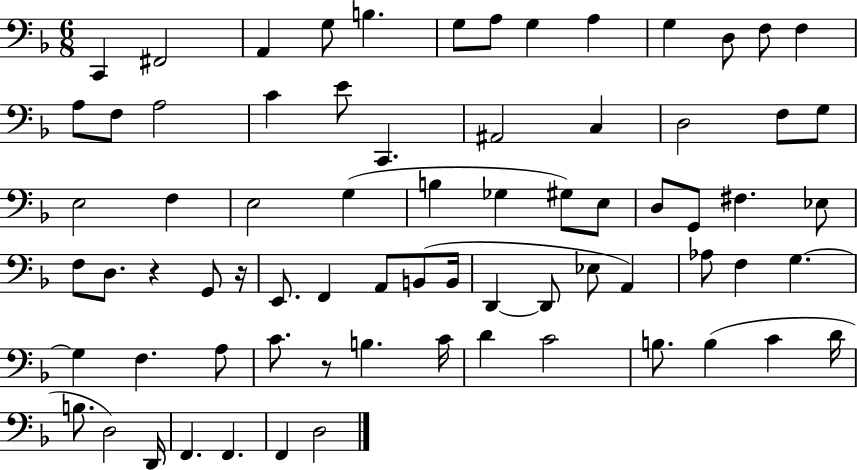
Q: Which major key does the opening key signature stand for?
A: F major